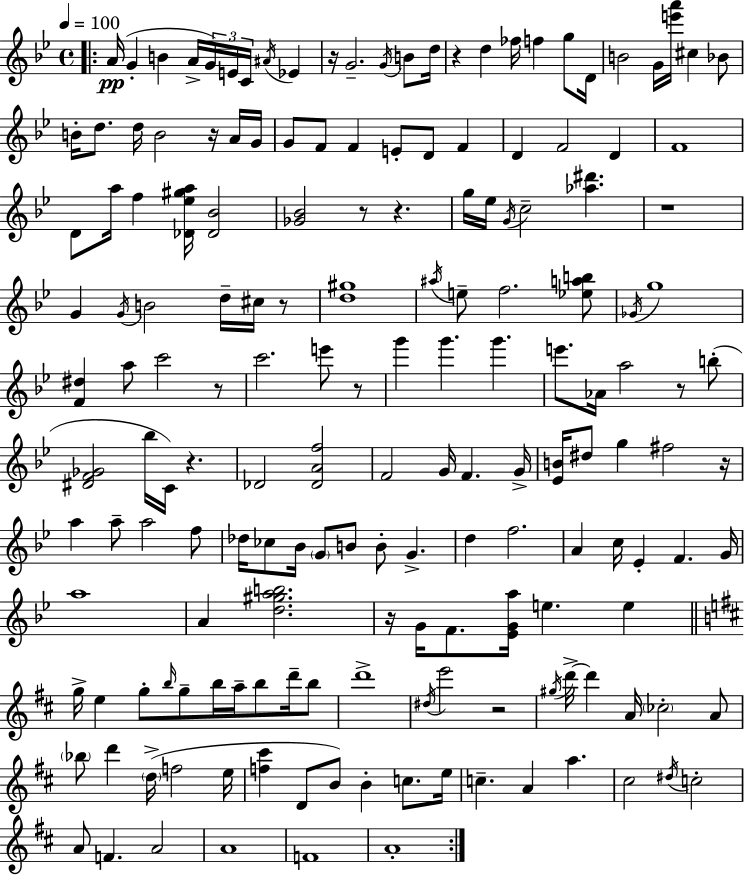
{
  \clef treble
  \time 4/4
  \defaultTimeSignature
  \key bes \major
  \tempo 4 = 100
  \repeat volta 2 { \bar ".|:" a'16(\pp g'4-. b'4 a'16-> \tuplet 3/2 { g'16) e'16 c'16 } \acciaccatura { ais'16 } ees'4 | r16 g'2.-- \acciaccatura { g'16 } b'8 d''16 | r4 d''4 fes''16 f''4 g''8 d'16 | b'2 g'16 <e''' a'''>16 cis''4 bes'8 | \break b'16-. d''8. d''16 b'2 r16 a'16 g'16 | g'8 f'8 f'4 e'8-. d'8 f'4 | d'4 f'2 d'4 | f'1 | \break d'8 a''16 f''4 <des' ees'' gis'' a''>16 <des' bes'>2 | <ges' bes'>2 r8 r4. | g''16 ees''16 \acciaccatura { g'16 } c''2-- <aes'' dis'''>4. | r1 | \break g'4 \acciaccatura { g'16 } b'2 d''16-- cis''16 r8 | <d'' gis''>1 | \acciaccatura { ais''16 } e''8-- f''2. <ees'' a'' b''>8 | \acciaccatura { ges'16 } g''1 | \break <f' dis''>4 a''8 c'''2 r8 | c'''2. e'''8 r8 | g'''4 g'''4. g'''4. | e'''8. aes'16 a''2 r8 b''8-.( | \break <dis' f' ges'>2 bes''16 c'16) r4. | des'2 <des' a' f''>2 | f'2 g'16 f'4. g'16-> | <ees' b'>16 dis''8 g''4 fis''2 r16 | \break a''4 a''8-- a''2 f''8 | des''16 ces''8 bes'16 \parenthesize g'8 b'8 b'8-. g'4.-> | d''4 f''2. | a'4 c''16 ees'4-. f'4. g'16 | \break a''1 | a'4 <d'' gis'' a'' b''>2. | r16 g'16 f'8. <ees' g' a''>16 e''4. e''4 | \bar "||" \break \key b \minor g''16-> e''4 g''8-. \grace { b''16 } g''8-- b''16 a''16-- b''8 d'''16-- b''8 | d'''1-> | \acciaccatura { dis''16 } e'''2 r2 | \acciaccatura { gis''16 } d'''16->~ d'''4 a'16 \parenthesize ces''2-. a'8 | \break \parenthesize bes''8 d'''4 \parenthesize d''16->( f''2 e''16 | <f'' cis'''>4 d'8 b'8) b'4-. c''8. e''16 | c''4.-- a'4 a''4. | cis''2 \acciaccatura { dis''16 } c''2-. | \break a'8 f'4. a'2 | a'1 | f'1 | a'1-. | \break }
}